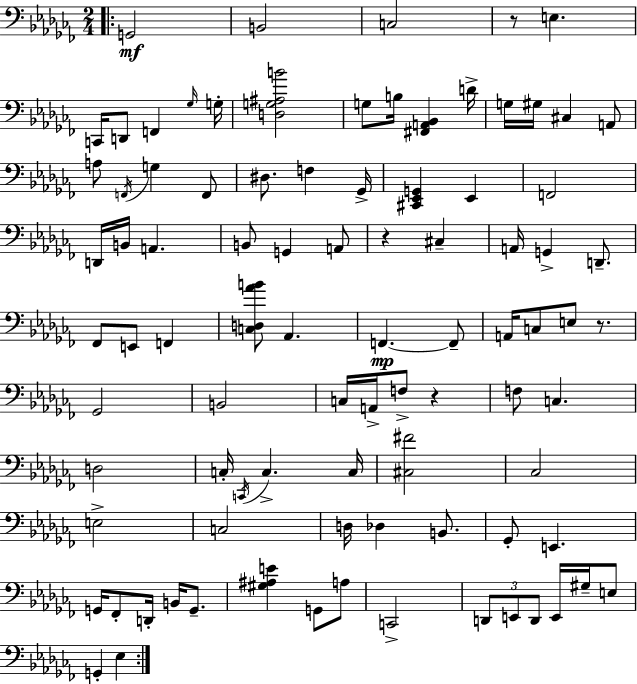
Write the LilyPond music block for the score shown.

{
  \clef bass
  \numericTimeSignature
  \time 2/4
  \key aes \minor
  \repeat volta 2 { \bar ".|:" g,2\mf | b,2 | c2 | r8 e4. | \break c,16 d,8 f,4 \grace { ges16 } g16-. | <d g ais b'>2 | g8 b16 <fis, a, bes,>4 d'16-> | g16 gis16 cis4 a,8 | \break a8 \acciaccatura { f,16 } g4 f,8 | dis8. f4 ges,16-> | <cis, ees, g,>4 ees,4 | f,2 | \break d,16 b,16 a,4. | b,8 g,4 a,8 | r4 cis4-- | a,16 g,4-> d,8.-- | \break fes,8 e,8 f,4 | <c d aes' b'>8 aes,4. | f,4.~\mp f,8-- | a,16 c8 e8 r8. | \break ges,2 | b,2 | c16 a,16-> f8-> r4 | f8 c4. | \break d2 | c16-. \acciaccatura { c,16 } c4.-> c16 | <cis fis'>2 | ces2 | \break e2-> | c2 | d16 des4 b,8. | ges,8-. e,4. | \break g,16 fes,8-. d,16-. b,16 g,8.-- | <gis ais e'>4 g,8 a8 | c,2-> | \tuplet 3/2 { d,8 e,8 d,8 } e,16 gis16-- e8 | \break g,4-. ees4 | }
}